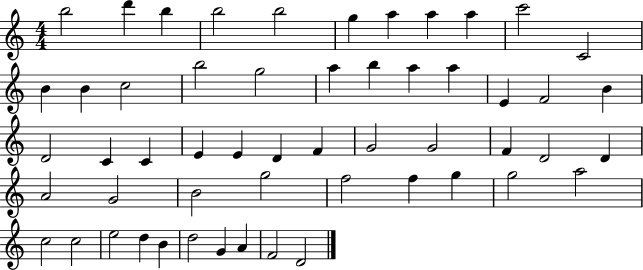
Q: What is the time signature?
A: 4/4